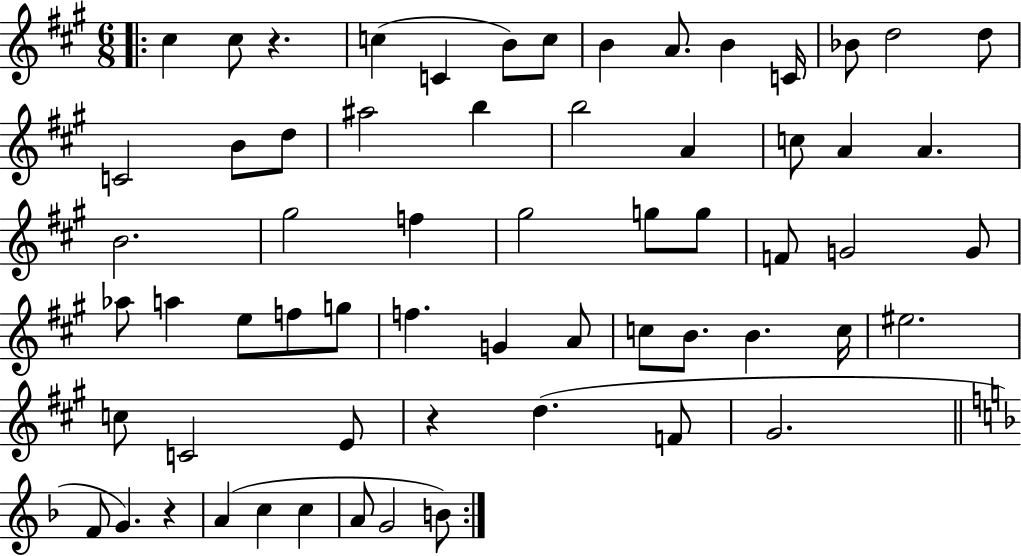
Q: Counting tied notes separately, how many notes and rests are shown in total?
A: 62